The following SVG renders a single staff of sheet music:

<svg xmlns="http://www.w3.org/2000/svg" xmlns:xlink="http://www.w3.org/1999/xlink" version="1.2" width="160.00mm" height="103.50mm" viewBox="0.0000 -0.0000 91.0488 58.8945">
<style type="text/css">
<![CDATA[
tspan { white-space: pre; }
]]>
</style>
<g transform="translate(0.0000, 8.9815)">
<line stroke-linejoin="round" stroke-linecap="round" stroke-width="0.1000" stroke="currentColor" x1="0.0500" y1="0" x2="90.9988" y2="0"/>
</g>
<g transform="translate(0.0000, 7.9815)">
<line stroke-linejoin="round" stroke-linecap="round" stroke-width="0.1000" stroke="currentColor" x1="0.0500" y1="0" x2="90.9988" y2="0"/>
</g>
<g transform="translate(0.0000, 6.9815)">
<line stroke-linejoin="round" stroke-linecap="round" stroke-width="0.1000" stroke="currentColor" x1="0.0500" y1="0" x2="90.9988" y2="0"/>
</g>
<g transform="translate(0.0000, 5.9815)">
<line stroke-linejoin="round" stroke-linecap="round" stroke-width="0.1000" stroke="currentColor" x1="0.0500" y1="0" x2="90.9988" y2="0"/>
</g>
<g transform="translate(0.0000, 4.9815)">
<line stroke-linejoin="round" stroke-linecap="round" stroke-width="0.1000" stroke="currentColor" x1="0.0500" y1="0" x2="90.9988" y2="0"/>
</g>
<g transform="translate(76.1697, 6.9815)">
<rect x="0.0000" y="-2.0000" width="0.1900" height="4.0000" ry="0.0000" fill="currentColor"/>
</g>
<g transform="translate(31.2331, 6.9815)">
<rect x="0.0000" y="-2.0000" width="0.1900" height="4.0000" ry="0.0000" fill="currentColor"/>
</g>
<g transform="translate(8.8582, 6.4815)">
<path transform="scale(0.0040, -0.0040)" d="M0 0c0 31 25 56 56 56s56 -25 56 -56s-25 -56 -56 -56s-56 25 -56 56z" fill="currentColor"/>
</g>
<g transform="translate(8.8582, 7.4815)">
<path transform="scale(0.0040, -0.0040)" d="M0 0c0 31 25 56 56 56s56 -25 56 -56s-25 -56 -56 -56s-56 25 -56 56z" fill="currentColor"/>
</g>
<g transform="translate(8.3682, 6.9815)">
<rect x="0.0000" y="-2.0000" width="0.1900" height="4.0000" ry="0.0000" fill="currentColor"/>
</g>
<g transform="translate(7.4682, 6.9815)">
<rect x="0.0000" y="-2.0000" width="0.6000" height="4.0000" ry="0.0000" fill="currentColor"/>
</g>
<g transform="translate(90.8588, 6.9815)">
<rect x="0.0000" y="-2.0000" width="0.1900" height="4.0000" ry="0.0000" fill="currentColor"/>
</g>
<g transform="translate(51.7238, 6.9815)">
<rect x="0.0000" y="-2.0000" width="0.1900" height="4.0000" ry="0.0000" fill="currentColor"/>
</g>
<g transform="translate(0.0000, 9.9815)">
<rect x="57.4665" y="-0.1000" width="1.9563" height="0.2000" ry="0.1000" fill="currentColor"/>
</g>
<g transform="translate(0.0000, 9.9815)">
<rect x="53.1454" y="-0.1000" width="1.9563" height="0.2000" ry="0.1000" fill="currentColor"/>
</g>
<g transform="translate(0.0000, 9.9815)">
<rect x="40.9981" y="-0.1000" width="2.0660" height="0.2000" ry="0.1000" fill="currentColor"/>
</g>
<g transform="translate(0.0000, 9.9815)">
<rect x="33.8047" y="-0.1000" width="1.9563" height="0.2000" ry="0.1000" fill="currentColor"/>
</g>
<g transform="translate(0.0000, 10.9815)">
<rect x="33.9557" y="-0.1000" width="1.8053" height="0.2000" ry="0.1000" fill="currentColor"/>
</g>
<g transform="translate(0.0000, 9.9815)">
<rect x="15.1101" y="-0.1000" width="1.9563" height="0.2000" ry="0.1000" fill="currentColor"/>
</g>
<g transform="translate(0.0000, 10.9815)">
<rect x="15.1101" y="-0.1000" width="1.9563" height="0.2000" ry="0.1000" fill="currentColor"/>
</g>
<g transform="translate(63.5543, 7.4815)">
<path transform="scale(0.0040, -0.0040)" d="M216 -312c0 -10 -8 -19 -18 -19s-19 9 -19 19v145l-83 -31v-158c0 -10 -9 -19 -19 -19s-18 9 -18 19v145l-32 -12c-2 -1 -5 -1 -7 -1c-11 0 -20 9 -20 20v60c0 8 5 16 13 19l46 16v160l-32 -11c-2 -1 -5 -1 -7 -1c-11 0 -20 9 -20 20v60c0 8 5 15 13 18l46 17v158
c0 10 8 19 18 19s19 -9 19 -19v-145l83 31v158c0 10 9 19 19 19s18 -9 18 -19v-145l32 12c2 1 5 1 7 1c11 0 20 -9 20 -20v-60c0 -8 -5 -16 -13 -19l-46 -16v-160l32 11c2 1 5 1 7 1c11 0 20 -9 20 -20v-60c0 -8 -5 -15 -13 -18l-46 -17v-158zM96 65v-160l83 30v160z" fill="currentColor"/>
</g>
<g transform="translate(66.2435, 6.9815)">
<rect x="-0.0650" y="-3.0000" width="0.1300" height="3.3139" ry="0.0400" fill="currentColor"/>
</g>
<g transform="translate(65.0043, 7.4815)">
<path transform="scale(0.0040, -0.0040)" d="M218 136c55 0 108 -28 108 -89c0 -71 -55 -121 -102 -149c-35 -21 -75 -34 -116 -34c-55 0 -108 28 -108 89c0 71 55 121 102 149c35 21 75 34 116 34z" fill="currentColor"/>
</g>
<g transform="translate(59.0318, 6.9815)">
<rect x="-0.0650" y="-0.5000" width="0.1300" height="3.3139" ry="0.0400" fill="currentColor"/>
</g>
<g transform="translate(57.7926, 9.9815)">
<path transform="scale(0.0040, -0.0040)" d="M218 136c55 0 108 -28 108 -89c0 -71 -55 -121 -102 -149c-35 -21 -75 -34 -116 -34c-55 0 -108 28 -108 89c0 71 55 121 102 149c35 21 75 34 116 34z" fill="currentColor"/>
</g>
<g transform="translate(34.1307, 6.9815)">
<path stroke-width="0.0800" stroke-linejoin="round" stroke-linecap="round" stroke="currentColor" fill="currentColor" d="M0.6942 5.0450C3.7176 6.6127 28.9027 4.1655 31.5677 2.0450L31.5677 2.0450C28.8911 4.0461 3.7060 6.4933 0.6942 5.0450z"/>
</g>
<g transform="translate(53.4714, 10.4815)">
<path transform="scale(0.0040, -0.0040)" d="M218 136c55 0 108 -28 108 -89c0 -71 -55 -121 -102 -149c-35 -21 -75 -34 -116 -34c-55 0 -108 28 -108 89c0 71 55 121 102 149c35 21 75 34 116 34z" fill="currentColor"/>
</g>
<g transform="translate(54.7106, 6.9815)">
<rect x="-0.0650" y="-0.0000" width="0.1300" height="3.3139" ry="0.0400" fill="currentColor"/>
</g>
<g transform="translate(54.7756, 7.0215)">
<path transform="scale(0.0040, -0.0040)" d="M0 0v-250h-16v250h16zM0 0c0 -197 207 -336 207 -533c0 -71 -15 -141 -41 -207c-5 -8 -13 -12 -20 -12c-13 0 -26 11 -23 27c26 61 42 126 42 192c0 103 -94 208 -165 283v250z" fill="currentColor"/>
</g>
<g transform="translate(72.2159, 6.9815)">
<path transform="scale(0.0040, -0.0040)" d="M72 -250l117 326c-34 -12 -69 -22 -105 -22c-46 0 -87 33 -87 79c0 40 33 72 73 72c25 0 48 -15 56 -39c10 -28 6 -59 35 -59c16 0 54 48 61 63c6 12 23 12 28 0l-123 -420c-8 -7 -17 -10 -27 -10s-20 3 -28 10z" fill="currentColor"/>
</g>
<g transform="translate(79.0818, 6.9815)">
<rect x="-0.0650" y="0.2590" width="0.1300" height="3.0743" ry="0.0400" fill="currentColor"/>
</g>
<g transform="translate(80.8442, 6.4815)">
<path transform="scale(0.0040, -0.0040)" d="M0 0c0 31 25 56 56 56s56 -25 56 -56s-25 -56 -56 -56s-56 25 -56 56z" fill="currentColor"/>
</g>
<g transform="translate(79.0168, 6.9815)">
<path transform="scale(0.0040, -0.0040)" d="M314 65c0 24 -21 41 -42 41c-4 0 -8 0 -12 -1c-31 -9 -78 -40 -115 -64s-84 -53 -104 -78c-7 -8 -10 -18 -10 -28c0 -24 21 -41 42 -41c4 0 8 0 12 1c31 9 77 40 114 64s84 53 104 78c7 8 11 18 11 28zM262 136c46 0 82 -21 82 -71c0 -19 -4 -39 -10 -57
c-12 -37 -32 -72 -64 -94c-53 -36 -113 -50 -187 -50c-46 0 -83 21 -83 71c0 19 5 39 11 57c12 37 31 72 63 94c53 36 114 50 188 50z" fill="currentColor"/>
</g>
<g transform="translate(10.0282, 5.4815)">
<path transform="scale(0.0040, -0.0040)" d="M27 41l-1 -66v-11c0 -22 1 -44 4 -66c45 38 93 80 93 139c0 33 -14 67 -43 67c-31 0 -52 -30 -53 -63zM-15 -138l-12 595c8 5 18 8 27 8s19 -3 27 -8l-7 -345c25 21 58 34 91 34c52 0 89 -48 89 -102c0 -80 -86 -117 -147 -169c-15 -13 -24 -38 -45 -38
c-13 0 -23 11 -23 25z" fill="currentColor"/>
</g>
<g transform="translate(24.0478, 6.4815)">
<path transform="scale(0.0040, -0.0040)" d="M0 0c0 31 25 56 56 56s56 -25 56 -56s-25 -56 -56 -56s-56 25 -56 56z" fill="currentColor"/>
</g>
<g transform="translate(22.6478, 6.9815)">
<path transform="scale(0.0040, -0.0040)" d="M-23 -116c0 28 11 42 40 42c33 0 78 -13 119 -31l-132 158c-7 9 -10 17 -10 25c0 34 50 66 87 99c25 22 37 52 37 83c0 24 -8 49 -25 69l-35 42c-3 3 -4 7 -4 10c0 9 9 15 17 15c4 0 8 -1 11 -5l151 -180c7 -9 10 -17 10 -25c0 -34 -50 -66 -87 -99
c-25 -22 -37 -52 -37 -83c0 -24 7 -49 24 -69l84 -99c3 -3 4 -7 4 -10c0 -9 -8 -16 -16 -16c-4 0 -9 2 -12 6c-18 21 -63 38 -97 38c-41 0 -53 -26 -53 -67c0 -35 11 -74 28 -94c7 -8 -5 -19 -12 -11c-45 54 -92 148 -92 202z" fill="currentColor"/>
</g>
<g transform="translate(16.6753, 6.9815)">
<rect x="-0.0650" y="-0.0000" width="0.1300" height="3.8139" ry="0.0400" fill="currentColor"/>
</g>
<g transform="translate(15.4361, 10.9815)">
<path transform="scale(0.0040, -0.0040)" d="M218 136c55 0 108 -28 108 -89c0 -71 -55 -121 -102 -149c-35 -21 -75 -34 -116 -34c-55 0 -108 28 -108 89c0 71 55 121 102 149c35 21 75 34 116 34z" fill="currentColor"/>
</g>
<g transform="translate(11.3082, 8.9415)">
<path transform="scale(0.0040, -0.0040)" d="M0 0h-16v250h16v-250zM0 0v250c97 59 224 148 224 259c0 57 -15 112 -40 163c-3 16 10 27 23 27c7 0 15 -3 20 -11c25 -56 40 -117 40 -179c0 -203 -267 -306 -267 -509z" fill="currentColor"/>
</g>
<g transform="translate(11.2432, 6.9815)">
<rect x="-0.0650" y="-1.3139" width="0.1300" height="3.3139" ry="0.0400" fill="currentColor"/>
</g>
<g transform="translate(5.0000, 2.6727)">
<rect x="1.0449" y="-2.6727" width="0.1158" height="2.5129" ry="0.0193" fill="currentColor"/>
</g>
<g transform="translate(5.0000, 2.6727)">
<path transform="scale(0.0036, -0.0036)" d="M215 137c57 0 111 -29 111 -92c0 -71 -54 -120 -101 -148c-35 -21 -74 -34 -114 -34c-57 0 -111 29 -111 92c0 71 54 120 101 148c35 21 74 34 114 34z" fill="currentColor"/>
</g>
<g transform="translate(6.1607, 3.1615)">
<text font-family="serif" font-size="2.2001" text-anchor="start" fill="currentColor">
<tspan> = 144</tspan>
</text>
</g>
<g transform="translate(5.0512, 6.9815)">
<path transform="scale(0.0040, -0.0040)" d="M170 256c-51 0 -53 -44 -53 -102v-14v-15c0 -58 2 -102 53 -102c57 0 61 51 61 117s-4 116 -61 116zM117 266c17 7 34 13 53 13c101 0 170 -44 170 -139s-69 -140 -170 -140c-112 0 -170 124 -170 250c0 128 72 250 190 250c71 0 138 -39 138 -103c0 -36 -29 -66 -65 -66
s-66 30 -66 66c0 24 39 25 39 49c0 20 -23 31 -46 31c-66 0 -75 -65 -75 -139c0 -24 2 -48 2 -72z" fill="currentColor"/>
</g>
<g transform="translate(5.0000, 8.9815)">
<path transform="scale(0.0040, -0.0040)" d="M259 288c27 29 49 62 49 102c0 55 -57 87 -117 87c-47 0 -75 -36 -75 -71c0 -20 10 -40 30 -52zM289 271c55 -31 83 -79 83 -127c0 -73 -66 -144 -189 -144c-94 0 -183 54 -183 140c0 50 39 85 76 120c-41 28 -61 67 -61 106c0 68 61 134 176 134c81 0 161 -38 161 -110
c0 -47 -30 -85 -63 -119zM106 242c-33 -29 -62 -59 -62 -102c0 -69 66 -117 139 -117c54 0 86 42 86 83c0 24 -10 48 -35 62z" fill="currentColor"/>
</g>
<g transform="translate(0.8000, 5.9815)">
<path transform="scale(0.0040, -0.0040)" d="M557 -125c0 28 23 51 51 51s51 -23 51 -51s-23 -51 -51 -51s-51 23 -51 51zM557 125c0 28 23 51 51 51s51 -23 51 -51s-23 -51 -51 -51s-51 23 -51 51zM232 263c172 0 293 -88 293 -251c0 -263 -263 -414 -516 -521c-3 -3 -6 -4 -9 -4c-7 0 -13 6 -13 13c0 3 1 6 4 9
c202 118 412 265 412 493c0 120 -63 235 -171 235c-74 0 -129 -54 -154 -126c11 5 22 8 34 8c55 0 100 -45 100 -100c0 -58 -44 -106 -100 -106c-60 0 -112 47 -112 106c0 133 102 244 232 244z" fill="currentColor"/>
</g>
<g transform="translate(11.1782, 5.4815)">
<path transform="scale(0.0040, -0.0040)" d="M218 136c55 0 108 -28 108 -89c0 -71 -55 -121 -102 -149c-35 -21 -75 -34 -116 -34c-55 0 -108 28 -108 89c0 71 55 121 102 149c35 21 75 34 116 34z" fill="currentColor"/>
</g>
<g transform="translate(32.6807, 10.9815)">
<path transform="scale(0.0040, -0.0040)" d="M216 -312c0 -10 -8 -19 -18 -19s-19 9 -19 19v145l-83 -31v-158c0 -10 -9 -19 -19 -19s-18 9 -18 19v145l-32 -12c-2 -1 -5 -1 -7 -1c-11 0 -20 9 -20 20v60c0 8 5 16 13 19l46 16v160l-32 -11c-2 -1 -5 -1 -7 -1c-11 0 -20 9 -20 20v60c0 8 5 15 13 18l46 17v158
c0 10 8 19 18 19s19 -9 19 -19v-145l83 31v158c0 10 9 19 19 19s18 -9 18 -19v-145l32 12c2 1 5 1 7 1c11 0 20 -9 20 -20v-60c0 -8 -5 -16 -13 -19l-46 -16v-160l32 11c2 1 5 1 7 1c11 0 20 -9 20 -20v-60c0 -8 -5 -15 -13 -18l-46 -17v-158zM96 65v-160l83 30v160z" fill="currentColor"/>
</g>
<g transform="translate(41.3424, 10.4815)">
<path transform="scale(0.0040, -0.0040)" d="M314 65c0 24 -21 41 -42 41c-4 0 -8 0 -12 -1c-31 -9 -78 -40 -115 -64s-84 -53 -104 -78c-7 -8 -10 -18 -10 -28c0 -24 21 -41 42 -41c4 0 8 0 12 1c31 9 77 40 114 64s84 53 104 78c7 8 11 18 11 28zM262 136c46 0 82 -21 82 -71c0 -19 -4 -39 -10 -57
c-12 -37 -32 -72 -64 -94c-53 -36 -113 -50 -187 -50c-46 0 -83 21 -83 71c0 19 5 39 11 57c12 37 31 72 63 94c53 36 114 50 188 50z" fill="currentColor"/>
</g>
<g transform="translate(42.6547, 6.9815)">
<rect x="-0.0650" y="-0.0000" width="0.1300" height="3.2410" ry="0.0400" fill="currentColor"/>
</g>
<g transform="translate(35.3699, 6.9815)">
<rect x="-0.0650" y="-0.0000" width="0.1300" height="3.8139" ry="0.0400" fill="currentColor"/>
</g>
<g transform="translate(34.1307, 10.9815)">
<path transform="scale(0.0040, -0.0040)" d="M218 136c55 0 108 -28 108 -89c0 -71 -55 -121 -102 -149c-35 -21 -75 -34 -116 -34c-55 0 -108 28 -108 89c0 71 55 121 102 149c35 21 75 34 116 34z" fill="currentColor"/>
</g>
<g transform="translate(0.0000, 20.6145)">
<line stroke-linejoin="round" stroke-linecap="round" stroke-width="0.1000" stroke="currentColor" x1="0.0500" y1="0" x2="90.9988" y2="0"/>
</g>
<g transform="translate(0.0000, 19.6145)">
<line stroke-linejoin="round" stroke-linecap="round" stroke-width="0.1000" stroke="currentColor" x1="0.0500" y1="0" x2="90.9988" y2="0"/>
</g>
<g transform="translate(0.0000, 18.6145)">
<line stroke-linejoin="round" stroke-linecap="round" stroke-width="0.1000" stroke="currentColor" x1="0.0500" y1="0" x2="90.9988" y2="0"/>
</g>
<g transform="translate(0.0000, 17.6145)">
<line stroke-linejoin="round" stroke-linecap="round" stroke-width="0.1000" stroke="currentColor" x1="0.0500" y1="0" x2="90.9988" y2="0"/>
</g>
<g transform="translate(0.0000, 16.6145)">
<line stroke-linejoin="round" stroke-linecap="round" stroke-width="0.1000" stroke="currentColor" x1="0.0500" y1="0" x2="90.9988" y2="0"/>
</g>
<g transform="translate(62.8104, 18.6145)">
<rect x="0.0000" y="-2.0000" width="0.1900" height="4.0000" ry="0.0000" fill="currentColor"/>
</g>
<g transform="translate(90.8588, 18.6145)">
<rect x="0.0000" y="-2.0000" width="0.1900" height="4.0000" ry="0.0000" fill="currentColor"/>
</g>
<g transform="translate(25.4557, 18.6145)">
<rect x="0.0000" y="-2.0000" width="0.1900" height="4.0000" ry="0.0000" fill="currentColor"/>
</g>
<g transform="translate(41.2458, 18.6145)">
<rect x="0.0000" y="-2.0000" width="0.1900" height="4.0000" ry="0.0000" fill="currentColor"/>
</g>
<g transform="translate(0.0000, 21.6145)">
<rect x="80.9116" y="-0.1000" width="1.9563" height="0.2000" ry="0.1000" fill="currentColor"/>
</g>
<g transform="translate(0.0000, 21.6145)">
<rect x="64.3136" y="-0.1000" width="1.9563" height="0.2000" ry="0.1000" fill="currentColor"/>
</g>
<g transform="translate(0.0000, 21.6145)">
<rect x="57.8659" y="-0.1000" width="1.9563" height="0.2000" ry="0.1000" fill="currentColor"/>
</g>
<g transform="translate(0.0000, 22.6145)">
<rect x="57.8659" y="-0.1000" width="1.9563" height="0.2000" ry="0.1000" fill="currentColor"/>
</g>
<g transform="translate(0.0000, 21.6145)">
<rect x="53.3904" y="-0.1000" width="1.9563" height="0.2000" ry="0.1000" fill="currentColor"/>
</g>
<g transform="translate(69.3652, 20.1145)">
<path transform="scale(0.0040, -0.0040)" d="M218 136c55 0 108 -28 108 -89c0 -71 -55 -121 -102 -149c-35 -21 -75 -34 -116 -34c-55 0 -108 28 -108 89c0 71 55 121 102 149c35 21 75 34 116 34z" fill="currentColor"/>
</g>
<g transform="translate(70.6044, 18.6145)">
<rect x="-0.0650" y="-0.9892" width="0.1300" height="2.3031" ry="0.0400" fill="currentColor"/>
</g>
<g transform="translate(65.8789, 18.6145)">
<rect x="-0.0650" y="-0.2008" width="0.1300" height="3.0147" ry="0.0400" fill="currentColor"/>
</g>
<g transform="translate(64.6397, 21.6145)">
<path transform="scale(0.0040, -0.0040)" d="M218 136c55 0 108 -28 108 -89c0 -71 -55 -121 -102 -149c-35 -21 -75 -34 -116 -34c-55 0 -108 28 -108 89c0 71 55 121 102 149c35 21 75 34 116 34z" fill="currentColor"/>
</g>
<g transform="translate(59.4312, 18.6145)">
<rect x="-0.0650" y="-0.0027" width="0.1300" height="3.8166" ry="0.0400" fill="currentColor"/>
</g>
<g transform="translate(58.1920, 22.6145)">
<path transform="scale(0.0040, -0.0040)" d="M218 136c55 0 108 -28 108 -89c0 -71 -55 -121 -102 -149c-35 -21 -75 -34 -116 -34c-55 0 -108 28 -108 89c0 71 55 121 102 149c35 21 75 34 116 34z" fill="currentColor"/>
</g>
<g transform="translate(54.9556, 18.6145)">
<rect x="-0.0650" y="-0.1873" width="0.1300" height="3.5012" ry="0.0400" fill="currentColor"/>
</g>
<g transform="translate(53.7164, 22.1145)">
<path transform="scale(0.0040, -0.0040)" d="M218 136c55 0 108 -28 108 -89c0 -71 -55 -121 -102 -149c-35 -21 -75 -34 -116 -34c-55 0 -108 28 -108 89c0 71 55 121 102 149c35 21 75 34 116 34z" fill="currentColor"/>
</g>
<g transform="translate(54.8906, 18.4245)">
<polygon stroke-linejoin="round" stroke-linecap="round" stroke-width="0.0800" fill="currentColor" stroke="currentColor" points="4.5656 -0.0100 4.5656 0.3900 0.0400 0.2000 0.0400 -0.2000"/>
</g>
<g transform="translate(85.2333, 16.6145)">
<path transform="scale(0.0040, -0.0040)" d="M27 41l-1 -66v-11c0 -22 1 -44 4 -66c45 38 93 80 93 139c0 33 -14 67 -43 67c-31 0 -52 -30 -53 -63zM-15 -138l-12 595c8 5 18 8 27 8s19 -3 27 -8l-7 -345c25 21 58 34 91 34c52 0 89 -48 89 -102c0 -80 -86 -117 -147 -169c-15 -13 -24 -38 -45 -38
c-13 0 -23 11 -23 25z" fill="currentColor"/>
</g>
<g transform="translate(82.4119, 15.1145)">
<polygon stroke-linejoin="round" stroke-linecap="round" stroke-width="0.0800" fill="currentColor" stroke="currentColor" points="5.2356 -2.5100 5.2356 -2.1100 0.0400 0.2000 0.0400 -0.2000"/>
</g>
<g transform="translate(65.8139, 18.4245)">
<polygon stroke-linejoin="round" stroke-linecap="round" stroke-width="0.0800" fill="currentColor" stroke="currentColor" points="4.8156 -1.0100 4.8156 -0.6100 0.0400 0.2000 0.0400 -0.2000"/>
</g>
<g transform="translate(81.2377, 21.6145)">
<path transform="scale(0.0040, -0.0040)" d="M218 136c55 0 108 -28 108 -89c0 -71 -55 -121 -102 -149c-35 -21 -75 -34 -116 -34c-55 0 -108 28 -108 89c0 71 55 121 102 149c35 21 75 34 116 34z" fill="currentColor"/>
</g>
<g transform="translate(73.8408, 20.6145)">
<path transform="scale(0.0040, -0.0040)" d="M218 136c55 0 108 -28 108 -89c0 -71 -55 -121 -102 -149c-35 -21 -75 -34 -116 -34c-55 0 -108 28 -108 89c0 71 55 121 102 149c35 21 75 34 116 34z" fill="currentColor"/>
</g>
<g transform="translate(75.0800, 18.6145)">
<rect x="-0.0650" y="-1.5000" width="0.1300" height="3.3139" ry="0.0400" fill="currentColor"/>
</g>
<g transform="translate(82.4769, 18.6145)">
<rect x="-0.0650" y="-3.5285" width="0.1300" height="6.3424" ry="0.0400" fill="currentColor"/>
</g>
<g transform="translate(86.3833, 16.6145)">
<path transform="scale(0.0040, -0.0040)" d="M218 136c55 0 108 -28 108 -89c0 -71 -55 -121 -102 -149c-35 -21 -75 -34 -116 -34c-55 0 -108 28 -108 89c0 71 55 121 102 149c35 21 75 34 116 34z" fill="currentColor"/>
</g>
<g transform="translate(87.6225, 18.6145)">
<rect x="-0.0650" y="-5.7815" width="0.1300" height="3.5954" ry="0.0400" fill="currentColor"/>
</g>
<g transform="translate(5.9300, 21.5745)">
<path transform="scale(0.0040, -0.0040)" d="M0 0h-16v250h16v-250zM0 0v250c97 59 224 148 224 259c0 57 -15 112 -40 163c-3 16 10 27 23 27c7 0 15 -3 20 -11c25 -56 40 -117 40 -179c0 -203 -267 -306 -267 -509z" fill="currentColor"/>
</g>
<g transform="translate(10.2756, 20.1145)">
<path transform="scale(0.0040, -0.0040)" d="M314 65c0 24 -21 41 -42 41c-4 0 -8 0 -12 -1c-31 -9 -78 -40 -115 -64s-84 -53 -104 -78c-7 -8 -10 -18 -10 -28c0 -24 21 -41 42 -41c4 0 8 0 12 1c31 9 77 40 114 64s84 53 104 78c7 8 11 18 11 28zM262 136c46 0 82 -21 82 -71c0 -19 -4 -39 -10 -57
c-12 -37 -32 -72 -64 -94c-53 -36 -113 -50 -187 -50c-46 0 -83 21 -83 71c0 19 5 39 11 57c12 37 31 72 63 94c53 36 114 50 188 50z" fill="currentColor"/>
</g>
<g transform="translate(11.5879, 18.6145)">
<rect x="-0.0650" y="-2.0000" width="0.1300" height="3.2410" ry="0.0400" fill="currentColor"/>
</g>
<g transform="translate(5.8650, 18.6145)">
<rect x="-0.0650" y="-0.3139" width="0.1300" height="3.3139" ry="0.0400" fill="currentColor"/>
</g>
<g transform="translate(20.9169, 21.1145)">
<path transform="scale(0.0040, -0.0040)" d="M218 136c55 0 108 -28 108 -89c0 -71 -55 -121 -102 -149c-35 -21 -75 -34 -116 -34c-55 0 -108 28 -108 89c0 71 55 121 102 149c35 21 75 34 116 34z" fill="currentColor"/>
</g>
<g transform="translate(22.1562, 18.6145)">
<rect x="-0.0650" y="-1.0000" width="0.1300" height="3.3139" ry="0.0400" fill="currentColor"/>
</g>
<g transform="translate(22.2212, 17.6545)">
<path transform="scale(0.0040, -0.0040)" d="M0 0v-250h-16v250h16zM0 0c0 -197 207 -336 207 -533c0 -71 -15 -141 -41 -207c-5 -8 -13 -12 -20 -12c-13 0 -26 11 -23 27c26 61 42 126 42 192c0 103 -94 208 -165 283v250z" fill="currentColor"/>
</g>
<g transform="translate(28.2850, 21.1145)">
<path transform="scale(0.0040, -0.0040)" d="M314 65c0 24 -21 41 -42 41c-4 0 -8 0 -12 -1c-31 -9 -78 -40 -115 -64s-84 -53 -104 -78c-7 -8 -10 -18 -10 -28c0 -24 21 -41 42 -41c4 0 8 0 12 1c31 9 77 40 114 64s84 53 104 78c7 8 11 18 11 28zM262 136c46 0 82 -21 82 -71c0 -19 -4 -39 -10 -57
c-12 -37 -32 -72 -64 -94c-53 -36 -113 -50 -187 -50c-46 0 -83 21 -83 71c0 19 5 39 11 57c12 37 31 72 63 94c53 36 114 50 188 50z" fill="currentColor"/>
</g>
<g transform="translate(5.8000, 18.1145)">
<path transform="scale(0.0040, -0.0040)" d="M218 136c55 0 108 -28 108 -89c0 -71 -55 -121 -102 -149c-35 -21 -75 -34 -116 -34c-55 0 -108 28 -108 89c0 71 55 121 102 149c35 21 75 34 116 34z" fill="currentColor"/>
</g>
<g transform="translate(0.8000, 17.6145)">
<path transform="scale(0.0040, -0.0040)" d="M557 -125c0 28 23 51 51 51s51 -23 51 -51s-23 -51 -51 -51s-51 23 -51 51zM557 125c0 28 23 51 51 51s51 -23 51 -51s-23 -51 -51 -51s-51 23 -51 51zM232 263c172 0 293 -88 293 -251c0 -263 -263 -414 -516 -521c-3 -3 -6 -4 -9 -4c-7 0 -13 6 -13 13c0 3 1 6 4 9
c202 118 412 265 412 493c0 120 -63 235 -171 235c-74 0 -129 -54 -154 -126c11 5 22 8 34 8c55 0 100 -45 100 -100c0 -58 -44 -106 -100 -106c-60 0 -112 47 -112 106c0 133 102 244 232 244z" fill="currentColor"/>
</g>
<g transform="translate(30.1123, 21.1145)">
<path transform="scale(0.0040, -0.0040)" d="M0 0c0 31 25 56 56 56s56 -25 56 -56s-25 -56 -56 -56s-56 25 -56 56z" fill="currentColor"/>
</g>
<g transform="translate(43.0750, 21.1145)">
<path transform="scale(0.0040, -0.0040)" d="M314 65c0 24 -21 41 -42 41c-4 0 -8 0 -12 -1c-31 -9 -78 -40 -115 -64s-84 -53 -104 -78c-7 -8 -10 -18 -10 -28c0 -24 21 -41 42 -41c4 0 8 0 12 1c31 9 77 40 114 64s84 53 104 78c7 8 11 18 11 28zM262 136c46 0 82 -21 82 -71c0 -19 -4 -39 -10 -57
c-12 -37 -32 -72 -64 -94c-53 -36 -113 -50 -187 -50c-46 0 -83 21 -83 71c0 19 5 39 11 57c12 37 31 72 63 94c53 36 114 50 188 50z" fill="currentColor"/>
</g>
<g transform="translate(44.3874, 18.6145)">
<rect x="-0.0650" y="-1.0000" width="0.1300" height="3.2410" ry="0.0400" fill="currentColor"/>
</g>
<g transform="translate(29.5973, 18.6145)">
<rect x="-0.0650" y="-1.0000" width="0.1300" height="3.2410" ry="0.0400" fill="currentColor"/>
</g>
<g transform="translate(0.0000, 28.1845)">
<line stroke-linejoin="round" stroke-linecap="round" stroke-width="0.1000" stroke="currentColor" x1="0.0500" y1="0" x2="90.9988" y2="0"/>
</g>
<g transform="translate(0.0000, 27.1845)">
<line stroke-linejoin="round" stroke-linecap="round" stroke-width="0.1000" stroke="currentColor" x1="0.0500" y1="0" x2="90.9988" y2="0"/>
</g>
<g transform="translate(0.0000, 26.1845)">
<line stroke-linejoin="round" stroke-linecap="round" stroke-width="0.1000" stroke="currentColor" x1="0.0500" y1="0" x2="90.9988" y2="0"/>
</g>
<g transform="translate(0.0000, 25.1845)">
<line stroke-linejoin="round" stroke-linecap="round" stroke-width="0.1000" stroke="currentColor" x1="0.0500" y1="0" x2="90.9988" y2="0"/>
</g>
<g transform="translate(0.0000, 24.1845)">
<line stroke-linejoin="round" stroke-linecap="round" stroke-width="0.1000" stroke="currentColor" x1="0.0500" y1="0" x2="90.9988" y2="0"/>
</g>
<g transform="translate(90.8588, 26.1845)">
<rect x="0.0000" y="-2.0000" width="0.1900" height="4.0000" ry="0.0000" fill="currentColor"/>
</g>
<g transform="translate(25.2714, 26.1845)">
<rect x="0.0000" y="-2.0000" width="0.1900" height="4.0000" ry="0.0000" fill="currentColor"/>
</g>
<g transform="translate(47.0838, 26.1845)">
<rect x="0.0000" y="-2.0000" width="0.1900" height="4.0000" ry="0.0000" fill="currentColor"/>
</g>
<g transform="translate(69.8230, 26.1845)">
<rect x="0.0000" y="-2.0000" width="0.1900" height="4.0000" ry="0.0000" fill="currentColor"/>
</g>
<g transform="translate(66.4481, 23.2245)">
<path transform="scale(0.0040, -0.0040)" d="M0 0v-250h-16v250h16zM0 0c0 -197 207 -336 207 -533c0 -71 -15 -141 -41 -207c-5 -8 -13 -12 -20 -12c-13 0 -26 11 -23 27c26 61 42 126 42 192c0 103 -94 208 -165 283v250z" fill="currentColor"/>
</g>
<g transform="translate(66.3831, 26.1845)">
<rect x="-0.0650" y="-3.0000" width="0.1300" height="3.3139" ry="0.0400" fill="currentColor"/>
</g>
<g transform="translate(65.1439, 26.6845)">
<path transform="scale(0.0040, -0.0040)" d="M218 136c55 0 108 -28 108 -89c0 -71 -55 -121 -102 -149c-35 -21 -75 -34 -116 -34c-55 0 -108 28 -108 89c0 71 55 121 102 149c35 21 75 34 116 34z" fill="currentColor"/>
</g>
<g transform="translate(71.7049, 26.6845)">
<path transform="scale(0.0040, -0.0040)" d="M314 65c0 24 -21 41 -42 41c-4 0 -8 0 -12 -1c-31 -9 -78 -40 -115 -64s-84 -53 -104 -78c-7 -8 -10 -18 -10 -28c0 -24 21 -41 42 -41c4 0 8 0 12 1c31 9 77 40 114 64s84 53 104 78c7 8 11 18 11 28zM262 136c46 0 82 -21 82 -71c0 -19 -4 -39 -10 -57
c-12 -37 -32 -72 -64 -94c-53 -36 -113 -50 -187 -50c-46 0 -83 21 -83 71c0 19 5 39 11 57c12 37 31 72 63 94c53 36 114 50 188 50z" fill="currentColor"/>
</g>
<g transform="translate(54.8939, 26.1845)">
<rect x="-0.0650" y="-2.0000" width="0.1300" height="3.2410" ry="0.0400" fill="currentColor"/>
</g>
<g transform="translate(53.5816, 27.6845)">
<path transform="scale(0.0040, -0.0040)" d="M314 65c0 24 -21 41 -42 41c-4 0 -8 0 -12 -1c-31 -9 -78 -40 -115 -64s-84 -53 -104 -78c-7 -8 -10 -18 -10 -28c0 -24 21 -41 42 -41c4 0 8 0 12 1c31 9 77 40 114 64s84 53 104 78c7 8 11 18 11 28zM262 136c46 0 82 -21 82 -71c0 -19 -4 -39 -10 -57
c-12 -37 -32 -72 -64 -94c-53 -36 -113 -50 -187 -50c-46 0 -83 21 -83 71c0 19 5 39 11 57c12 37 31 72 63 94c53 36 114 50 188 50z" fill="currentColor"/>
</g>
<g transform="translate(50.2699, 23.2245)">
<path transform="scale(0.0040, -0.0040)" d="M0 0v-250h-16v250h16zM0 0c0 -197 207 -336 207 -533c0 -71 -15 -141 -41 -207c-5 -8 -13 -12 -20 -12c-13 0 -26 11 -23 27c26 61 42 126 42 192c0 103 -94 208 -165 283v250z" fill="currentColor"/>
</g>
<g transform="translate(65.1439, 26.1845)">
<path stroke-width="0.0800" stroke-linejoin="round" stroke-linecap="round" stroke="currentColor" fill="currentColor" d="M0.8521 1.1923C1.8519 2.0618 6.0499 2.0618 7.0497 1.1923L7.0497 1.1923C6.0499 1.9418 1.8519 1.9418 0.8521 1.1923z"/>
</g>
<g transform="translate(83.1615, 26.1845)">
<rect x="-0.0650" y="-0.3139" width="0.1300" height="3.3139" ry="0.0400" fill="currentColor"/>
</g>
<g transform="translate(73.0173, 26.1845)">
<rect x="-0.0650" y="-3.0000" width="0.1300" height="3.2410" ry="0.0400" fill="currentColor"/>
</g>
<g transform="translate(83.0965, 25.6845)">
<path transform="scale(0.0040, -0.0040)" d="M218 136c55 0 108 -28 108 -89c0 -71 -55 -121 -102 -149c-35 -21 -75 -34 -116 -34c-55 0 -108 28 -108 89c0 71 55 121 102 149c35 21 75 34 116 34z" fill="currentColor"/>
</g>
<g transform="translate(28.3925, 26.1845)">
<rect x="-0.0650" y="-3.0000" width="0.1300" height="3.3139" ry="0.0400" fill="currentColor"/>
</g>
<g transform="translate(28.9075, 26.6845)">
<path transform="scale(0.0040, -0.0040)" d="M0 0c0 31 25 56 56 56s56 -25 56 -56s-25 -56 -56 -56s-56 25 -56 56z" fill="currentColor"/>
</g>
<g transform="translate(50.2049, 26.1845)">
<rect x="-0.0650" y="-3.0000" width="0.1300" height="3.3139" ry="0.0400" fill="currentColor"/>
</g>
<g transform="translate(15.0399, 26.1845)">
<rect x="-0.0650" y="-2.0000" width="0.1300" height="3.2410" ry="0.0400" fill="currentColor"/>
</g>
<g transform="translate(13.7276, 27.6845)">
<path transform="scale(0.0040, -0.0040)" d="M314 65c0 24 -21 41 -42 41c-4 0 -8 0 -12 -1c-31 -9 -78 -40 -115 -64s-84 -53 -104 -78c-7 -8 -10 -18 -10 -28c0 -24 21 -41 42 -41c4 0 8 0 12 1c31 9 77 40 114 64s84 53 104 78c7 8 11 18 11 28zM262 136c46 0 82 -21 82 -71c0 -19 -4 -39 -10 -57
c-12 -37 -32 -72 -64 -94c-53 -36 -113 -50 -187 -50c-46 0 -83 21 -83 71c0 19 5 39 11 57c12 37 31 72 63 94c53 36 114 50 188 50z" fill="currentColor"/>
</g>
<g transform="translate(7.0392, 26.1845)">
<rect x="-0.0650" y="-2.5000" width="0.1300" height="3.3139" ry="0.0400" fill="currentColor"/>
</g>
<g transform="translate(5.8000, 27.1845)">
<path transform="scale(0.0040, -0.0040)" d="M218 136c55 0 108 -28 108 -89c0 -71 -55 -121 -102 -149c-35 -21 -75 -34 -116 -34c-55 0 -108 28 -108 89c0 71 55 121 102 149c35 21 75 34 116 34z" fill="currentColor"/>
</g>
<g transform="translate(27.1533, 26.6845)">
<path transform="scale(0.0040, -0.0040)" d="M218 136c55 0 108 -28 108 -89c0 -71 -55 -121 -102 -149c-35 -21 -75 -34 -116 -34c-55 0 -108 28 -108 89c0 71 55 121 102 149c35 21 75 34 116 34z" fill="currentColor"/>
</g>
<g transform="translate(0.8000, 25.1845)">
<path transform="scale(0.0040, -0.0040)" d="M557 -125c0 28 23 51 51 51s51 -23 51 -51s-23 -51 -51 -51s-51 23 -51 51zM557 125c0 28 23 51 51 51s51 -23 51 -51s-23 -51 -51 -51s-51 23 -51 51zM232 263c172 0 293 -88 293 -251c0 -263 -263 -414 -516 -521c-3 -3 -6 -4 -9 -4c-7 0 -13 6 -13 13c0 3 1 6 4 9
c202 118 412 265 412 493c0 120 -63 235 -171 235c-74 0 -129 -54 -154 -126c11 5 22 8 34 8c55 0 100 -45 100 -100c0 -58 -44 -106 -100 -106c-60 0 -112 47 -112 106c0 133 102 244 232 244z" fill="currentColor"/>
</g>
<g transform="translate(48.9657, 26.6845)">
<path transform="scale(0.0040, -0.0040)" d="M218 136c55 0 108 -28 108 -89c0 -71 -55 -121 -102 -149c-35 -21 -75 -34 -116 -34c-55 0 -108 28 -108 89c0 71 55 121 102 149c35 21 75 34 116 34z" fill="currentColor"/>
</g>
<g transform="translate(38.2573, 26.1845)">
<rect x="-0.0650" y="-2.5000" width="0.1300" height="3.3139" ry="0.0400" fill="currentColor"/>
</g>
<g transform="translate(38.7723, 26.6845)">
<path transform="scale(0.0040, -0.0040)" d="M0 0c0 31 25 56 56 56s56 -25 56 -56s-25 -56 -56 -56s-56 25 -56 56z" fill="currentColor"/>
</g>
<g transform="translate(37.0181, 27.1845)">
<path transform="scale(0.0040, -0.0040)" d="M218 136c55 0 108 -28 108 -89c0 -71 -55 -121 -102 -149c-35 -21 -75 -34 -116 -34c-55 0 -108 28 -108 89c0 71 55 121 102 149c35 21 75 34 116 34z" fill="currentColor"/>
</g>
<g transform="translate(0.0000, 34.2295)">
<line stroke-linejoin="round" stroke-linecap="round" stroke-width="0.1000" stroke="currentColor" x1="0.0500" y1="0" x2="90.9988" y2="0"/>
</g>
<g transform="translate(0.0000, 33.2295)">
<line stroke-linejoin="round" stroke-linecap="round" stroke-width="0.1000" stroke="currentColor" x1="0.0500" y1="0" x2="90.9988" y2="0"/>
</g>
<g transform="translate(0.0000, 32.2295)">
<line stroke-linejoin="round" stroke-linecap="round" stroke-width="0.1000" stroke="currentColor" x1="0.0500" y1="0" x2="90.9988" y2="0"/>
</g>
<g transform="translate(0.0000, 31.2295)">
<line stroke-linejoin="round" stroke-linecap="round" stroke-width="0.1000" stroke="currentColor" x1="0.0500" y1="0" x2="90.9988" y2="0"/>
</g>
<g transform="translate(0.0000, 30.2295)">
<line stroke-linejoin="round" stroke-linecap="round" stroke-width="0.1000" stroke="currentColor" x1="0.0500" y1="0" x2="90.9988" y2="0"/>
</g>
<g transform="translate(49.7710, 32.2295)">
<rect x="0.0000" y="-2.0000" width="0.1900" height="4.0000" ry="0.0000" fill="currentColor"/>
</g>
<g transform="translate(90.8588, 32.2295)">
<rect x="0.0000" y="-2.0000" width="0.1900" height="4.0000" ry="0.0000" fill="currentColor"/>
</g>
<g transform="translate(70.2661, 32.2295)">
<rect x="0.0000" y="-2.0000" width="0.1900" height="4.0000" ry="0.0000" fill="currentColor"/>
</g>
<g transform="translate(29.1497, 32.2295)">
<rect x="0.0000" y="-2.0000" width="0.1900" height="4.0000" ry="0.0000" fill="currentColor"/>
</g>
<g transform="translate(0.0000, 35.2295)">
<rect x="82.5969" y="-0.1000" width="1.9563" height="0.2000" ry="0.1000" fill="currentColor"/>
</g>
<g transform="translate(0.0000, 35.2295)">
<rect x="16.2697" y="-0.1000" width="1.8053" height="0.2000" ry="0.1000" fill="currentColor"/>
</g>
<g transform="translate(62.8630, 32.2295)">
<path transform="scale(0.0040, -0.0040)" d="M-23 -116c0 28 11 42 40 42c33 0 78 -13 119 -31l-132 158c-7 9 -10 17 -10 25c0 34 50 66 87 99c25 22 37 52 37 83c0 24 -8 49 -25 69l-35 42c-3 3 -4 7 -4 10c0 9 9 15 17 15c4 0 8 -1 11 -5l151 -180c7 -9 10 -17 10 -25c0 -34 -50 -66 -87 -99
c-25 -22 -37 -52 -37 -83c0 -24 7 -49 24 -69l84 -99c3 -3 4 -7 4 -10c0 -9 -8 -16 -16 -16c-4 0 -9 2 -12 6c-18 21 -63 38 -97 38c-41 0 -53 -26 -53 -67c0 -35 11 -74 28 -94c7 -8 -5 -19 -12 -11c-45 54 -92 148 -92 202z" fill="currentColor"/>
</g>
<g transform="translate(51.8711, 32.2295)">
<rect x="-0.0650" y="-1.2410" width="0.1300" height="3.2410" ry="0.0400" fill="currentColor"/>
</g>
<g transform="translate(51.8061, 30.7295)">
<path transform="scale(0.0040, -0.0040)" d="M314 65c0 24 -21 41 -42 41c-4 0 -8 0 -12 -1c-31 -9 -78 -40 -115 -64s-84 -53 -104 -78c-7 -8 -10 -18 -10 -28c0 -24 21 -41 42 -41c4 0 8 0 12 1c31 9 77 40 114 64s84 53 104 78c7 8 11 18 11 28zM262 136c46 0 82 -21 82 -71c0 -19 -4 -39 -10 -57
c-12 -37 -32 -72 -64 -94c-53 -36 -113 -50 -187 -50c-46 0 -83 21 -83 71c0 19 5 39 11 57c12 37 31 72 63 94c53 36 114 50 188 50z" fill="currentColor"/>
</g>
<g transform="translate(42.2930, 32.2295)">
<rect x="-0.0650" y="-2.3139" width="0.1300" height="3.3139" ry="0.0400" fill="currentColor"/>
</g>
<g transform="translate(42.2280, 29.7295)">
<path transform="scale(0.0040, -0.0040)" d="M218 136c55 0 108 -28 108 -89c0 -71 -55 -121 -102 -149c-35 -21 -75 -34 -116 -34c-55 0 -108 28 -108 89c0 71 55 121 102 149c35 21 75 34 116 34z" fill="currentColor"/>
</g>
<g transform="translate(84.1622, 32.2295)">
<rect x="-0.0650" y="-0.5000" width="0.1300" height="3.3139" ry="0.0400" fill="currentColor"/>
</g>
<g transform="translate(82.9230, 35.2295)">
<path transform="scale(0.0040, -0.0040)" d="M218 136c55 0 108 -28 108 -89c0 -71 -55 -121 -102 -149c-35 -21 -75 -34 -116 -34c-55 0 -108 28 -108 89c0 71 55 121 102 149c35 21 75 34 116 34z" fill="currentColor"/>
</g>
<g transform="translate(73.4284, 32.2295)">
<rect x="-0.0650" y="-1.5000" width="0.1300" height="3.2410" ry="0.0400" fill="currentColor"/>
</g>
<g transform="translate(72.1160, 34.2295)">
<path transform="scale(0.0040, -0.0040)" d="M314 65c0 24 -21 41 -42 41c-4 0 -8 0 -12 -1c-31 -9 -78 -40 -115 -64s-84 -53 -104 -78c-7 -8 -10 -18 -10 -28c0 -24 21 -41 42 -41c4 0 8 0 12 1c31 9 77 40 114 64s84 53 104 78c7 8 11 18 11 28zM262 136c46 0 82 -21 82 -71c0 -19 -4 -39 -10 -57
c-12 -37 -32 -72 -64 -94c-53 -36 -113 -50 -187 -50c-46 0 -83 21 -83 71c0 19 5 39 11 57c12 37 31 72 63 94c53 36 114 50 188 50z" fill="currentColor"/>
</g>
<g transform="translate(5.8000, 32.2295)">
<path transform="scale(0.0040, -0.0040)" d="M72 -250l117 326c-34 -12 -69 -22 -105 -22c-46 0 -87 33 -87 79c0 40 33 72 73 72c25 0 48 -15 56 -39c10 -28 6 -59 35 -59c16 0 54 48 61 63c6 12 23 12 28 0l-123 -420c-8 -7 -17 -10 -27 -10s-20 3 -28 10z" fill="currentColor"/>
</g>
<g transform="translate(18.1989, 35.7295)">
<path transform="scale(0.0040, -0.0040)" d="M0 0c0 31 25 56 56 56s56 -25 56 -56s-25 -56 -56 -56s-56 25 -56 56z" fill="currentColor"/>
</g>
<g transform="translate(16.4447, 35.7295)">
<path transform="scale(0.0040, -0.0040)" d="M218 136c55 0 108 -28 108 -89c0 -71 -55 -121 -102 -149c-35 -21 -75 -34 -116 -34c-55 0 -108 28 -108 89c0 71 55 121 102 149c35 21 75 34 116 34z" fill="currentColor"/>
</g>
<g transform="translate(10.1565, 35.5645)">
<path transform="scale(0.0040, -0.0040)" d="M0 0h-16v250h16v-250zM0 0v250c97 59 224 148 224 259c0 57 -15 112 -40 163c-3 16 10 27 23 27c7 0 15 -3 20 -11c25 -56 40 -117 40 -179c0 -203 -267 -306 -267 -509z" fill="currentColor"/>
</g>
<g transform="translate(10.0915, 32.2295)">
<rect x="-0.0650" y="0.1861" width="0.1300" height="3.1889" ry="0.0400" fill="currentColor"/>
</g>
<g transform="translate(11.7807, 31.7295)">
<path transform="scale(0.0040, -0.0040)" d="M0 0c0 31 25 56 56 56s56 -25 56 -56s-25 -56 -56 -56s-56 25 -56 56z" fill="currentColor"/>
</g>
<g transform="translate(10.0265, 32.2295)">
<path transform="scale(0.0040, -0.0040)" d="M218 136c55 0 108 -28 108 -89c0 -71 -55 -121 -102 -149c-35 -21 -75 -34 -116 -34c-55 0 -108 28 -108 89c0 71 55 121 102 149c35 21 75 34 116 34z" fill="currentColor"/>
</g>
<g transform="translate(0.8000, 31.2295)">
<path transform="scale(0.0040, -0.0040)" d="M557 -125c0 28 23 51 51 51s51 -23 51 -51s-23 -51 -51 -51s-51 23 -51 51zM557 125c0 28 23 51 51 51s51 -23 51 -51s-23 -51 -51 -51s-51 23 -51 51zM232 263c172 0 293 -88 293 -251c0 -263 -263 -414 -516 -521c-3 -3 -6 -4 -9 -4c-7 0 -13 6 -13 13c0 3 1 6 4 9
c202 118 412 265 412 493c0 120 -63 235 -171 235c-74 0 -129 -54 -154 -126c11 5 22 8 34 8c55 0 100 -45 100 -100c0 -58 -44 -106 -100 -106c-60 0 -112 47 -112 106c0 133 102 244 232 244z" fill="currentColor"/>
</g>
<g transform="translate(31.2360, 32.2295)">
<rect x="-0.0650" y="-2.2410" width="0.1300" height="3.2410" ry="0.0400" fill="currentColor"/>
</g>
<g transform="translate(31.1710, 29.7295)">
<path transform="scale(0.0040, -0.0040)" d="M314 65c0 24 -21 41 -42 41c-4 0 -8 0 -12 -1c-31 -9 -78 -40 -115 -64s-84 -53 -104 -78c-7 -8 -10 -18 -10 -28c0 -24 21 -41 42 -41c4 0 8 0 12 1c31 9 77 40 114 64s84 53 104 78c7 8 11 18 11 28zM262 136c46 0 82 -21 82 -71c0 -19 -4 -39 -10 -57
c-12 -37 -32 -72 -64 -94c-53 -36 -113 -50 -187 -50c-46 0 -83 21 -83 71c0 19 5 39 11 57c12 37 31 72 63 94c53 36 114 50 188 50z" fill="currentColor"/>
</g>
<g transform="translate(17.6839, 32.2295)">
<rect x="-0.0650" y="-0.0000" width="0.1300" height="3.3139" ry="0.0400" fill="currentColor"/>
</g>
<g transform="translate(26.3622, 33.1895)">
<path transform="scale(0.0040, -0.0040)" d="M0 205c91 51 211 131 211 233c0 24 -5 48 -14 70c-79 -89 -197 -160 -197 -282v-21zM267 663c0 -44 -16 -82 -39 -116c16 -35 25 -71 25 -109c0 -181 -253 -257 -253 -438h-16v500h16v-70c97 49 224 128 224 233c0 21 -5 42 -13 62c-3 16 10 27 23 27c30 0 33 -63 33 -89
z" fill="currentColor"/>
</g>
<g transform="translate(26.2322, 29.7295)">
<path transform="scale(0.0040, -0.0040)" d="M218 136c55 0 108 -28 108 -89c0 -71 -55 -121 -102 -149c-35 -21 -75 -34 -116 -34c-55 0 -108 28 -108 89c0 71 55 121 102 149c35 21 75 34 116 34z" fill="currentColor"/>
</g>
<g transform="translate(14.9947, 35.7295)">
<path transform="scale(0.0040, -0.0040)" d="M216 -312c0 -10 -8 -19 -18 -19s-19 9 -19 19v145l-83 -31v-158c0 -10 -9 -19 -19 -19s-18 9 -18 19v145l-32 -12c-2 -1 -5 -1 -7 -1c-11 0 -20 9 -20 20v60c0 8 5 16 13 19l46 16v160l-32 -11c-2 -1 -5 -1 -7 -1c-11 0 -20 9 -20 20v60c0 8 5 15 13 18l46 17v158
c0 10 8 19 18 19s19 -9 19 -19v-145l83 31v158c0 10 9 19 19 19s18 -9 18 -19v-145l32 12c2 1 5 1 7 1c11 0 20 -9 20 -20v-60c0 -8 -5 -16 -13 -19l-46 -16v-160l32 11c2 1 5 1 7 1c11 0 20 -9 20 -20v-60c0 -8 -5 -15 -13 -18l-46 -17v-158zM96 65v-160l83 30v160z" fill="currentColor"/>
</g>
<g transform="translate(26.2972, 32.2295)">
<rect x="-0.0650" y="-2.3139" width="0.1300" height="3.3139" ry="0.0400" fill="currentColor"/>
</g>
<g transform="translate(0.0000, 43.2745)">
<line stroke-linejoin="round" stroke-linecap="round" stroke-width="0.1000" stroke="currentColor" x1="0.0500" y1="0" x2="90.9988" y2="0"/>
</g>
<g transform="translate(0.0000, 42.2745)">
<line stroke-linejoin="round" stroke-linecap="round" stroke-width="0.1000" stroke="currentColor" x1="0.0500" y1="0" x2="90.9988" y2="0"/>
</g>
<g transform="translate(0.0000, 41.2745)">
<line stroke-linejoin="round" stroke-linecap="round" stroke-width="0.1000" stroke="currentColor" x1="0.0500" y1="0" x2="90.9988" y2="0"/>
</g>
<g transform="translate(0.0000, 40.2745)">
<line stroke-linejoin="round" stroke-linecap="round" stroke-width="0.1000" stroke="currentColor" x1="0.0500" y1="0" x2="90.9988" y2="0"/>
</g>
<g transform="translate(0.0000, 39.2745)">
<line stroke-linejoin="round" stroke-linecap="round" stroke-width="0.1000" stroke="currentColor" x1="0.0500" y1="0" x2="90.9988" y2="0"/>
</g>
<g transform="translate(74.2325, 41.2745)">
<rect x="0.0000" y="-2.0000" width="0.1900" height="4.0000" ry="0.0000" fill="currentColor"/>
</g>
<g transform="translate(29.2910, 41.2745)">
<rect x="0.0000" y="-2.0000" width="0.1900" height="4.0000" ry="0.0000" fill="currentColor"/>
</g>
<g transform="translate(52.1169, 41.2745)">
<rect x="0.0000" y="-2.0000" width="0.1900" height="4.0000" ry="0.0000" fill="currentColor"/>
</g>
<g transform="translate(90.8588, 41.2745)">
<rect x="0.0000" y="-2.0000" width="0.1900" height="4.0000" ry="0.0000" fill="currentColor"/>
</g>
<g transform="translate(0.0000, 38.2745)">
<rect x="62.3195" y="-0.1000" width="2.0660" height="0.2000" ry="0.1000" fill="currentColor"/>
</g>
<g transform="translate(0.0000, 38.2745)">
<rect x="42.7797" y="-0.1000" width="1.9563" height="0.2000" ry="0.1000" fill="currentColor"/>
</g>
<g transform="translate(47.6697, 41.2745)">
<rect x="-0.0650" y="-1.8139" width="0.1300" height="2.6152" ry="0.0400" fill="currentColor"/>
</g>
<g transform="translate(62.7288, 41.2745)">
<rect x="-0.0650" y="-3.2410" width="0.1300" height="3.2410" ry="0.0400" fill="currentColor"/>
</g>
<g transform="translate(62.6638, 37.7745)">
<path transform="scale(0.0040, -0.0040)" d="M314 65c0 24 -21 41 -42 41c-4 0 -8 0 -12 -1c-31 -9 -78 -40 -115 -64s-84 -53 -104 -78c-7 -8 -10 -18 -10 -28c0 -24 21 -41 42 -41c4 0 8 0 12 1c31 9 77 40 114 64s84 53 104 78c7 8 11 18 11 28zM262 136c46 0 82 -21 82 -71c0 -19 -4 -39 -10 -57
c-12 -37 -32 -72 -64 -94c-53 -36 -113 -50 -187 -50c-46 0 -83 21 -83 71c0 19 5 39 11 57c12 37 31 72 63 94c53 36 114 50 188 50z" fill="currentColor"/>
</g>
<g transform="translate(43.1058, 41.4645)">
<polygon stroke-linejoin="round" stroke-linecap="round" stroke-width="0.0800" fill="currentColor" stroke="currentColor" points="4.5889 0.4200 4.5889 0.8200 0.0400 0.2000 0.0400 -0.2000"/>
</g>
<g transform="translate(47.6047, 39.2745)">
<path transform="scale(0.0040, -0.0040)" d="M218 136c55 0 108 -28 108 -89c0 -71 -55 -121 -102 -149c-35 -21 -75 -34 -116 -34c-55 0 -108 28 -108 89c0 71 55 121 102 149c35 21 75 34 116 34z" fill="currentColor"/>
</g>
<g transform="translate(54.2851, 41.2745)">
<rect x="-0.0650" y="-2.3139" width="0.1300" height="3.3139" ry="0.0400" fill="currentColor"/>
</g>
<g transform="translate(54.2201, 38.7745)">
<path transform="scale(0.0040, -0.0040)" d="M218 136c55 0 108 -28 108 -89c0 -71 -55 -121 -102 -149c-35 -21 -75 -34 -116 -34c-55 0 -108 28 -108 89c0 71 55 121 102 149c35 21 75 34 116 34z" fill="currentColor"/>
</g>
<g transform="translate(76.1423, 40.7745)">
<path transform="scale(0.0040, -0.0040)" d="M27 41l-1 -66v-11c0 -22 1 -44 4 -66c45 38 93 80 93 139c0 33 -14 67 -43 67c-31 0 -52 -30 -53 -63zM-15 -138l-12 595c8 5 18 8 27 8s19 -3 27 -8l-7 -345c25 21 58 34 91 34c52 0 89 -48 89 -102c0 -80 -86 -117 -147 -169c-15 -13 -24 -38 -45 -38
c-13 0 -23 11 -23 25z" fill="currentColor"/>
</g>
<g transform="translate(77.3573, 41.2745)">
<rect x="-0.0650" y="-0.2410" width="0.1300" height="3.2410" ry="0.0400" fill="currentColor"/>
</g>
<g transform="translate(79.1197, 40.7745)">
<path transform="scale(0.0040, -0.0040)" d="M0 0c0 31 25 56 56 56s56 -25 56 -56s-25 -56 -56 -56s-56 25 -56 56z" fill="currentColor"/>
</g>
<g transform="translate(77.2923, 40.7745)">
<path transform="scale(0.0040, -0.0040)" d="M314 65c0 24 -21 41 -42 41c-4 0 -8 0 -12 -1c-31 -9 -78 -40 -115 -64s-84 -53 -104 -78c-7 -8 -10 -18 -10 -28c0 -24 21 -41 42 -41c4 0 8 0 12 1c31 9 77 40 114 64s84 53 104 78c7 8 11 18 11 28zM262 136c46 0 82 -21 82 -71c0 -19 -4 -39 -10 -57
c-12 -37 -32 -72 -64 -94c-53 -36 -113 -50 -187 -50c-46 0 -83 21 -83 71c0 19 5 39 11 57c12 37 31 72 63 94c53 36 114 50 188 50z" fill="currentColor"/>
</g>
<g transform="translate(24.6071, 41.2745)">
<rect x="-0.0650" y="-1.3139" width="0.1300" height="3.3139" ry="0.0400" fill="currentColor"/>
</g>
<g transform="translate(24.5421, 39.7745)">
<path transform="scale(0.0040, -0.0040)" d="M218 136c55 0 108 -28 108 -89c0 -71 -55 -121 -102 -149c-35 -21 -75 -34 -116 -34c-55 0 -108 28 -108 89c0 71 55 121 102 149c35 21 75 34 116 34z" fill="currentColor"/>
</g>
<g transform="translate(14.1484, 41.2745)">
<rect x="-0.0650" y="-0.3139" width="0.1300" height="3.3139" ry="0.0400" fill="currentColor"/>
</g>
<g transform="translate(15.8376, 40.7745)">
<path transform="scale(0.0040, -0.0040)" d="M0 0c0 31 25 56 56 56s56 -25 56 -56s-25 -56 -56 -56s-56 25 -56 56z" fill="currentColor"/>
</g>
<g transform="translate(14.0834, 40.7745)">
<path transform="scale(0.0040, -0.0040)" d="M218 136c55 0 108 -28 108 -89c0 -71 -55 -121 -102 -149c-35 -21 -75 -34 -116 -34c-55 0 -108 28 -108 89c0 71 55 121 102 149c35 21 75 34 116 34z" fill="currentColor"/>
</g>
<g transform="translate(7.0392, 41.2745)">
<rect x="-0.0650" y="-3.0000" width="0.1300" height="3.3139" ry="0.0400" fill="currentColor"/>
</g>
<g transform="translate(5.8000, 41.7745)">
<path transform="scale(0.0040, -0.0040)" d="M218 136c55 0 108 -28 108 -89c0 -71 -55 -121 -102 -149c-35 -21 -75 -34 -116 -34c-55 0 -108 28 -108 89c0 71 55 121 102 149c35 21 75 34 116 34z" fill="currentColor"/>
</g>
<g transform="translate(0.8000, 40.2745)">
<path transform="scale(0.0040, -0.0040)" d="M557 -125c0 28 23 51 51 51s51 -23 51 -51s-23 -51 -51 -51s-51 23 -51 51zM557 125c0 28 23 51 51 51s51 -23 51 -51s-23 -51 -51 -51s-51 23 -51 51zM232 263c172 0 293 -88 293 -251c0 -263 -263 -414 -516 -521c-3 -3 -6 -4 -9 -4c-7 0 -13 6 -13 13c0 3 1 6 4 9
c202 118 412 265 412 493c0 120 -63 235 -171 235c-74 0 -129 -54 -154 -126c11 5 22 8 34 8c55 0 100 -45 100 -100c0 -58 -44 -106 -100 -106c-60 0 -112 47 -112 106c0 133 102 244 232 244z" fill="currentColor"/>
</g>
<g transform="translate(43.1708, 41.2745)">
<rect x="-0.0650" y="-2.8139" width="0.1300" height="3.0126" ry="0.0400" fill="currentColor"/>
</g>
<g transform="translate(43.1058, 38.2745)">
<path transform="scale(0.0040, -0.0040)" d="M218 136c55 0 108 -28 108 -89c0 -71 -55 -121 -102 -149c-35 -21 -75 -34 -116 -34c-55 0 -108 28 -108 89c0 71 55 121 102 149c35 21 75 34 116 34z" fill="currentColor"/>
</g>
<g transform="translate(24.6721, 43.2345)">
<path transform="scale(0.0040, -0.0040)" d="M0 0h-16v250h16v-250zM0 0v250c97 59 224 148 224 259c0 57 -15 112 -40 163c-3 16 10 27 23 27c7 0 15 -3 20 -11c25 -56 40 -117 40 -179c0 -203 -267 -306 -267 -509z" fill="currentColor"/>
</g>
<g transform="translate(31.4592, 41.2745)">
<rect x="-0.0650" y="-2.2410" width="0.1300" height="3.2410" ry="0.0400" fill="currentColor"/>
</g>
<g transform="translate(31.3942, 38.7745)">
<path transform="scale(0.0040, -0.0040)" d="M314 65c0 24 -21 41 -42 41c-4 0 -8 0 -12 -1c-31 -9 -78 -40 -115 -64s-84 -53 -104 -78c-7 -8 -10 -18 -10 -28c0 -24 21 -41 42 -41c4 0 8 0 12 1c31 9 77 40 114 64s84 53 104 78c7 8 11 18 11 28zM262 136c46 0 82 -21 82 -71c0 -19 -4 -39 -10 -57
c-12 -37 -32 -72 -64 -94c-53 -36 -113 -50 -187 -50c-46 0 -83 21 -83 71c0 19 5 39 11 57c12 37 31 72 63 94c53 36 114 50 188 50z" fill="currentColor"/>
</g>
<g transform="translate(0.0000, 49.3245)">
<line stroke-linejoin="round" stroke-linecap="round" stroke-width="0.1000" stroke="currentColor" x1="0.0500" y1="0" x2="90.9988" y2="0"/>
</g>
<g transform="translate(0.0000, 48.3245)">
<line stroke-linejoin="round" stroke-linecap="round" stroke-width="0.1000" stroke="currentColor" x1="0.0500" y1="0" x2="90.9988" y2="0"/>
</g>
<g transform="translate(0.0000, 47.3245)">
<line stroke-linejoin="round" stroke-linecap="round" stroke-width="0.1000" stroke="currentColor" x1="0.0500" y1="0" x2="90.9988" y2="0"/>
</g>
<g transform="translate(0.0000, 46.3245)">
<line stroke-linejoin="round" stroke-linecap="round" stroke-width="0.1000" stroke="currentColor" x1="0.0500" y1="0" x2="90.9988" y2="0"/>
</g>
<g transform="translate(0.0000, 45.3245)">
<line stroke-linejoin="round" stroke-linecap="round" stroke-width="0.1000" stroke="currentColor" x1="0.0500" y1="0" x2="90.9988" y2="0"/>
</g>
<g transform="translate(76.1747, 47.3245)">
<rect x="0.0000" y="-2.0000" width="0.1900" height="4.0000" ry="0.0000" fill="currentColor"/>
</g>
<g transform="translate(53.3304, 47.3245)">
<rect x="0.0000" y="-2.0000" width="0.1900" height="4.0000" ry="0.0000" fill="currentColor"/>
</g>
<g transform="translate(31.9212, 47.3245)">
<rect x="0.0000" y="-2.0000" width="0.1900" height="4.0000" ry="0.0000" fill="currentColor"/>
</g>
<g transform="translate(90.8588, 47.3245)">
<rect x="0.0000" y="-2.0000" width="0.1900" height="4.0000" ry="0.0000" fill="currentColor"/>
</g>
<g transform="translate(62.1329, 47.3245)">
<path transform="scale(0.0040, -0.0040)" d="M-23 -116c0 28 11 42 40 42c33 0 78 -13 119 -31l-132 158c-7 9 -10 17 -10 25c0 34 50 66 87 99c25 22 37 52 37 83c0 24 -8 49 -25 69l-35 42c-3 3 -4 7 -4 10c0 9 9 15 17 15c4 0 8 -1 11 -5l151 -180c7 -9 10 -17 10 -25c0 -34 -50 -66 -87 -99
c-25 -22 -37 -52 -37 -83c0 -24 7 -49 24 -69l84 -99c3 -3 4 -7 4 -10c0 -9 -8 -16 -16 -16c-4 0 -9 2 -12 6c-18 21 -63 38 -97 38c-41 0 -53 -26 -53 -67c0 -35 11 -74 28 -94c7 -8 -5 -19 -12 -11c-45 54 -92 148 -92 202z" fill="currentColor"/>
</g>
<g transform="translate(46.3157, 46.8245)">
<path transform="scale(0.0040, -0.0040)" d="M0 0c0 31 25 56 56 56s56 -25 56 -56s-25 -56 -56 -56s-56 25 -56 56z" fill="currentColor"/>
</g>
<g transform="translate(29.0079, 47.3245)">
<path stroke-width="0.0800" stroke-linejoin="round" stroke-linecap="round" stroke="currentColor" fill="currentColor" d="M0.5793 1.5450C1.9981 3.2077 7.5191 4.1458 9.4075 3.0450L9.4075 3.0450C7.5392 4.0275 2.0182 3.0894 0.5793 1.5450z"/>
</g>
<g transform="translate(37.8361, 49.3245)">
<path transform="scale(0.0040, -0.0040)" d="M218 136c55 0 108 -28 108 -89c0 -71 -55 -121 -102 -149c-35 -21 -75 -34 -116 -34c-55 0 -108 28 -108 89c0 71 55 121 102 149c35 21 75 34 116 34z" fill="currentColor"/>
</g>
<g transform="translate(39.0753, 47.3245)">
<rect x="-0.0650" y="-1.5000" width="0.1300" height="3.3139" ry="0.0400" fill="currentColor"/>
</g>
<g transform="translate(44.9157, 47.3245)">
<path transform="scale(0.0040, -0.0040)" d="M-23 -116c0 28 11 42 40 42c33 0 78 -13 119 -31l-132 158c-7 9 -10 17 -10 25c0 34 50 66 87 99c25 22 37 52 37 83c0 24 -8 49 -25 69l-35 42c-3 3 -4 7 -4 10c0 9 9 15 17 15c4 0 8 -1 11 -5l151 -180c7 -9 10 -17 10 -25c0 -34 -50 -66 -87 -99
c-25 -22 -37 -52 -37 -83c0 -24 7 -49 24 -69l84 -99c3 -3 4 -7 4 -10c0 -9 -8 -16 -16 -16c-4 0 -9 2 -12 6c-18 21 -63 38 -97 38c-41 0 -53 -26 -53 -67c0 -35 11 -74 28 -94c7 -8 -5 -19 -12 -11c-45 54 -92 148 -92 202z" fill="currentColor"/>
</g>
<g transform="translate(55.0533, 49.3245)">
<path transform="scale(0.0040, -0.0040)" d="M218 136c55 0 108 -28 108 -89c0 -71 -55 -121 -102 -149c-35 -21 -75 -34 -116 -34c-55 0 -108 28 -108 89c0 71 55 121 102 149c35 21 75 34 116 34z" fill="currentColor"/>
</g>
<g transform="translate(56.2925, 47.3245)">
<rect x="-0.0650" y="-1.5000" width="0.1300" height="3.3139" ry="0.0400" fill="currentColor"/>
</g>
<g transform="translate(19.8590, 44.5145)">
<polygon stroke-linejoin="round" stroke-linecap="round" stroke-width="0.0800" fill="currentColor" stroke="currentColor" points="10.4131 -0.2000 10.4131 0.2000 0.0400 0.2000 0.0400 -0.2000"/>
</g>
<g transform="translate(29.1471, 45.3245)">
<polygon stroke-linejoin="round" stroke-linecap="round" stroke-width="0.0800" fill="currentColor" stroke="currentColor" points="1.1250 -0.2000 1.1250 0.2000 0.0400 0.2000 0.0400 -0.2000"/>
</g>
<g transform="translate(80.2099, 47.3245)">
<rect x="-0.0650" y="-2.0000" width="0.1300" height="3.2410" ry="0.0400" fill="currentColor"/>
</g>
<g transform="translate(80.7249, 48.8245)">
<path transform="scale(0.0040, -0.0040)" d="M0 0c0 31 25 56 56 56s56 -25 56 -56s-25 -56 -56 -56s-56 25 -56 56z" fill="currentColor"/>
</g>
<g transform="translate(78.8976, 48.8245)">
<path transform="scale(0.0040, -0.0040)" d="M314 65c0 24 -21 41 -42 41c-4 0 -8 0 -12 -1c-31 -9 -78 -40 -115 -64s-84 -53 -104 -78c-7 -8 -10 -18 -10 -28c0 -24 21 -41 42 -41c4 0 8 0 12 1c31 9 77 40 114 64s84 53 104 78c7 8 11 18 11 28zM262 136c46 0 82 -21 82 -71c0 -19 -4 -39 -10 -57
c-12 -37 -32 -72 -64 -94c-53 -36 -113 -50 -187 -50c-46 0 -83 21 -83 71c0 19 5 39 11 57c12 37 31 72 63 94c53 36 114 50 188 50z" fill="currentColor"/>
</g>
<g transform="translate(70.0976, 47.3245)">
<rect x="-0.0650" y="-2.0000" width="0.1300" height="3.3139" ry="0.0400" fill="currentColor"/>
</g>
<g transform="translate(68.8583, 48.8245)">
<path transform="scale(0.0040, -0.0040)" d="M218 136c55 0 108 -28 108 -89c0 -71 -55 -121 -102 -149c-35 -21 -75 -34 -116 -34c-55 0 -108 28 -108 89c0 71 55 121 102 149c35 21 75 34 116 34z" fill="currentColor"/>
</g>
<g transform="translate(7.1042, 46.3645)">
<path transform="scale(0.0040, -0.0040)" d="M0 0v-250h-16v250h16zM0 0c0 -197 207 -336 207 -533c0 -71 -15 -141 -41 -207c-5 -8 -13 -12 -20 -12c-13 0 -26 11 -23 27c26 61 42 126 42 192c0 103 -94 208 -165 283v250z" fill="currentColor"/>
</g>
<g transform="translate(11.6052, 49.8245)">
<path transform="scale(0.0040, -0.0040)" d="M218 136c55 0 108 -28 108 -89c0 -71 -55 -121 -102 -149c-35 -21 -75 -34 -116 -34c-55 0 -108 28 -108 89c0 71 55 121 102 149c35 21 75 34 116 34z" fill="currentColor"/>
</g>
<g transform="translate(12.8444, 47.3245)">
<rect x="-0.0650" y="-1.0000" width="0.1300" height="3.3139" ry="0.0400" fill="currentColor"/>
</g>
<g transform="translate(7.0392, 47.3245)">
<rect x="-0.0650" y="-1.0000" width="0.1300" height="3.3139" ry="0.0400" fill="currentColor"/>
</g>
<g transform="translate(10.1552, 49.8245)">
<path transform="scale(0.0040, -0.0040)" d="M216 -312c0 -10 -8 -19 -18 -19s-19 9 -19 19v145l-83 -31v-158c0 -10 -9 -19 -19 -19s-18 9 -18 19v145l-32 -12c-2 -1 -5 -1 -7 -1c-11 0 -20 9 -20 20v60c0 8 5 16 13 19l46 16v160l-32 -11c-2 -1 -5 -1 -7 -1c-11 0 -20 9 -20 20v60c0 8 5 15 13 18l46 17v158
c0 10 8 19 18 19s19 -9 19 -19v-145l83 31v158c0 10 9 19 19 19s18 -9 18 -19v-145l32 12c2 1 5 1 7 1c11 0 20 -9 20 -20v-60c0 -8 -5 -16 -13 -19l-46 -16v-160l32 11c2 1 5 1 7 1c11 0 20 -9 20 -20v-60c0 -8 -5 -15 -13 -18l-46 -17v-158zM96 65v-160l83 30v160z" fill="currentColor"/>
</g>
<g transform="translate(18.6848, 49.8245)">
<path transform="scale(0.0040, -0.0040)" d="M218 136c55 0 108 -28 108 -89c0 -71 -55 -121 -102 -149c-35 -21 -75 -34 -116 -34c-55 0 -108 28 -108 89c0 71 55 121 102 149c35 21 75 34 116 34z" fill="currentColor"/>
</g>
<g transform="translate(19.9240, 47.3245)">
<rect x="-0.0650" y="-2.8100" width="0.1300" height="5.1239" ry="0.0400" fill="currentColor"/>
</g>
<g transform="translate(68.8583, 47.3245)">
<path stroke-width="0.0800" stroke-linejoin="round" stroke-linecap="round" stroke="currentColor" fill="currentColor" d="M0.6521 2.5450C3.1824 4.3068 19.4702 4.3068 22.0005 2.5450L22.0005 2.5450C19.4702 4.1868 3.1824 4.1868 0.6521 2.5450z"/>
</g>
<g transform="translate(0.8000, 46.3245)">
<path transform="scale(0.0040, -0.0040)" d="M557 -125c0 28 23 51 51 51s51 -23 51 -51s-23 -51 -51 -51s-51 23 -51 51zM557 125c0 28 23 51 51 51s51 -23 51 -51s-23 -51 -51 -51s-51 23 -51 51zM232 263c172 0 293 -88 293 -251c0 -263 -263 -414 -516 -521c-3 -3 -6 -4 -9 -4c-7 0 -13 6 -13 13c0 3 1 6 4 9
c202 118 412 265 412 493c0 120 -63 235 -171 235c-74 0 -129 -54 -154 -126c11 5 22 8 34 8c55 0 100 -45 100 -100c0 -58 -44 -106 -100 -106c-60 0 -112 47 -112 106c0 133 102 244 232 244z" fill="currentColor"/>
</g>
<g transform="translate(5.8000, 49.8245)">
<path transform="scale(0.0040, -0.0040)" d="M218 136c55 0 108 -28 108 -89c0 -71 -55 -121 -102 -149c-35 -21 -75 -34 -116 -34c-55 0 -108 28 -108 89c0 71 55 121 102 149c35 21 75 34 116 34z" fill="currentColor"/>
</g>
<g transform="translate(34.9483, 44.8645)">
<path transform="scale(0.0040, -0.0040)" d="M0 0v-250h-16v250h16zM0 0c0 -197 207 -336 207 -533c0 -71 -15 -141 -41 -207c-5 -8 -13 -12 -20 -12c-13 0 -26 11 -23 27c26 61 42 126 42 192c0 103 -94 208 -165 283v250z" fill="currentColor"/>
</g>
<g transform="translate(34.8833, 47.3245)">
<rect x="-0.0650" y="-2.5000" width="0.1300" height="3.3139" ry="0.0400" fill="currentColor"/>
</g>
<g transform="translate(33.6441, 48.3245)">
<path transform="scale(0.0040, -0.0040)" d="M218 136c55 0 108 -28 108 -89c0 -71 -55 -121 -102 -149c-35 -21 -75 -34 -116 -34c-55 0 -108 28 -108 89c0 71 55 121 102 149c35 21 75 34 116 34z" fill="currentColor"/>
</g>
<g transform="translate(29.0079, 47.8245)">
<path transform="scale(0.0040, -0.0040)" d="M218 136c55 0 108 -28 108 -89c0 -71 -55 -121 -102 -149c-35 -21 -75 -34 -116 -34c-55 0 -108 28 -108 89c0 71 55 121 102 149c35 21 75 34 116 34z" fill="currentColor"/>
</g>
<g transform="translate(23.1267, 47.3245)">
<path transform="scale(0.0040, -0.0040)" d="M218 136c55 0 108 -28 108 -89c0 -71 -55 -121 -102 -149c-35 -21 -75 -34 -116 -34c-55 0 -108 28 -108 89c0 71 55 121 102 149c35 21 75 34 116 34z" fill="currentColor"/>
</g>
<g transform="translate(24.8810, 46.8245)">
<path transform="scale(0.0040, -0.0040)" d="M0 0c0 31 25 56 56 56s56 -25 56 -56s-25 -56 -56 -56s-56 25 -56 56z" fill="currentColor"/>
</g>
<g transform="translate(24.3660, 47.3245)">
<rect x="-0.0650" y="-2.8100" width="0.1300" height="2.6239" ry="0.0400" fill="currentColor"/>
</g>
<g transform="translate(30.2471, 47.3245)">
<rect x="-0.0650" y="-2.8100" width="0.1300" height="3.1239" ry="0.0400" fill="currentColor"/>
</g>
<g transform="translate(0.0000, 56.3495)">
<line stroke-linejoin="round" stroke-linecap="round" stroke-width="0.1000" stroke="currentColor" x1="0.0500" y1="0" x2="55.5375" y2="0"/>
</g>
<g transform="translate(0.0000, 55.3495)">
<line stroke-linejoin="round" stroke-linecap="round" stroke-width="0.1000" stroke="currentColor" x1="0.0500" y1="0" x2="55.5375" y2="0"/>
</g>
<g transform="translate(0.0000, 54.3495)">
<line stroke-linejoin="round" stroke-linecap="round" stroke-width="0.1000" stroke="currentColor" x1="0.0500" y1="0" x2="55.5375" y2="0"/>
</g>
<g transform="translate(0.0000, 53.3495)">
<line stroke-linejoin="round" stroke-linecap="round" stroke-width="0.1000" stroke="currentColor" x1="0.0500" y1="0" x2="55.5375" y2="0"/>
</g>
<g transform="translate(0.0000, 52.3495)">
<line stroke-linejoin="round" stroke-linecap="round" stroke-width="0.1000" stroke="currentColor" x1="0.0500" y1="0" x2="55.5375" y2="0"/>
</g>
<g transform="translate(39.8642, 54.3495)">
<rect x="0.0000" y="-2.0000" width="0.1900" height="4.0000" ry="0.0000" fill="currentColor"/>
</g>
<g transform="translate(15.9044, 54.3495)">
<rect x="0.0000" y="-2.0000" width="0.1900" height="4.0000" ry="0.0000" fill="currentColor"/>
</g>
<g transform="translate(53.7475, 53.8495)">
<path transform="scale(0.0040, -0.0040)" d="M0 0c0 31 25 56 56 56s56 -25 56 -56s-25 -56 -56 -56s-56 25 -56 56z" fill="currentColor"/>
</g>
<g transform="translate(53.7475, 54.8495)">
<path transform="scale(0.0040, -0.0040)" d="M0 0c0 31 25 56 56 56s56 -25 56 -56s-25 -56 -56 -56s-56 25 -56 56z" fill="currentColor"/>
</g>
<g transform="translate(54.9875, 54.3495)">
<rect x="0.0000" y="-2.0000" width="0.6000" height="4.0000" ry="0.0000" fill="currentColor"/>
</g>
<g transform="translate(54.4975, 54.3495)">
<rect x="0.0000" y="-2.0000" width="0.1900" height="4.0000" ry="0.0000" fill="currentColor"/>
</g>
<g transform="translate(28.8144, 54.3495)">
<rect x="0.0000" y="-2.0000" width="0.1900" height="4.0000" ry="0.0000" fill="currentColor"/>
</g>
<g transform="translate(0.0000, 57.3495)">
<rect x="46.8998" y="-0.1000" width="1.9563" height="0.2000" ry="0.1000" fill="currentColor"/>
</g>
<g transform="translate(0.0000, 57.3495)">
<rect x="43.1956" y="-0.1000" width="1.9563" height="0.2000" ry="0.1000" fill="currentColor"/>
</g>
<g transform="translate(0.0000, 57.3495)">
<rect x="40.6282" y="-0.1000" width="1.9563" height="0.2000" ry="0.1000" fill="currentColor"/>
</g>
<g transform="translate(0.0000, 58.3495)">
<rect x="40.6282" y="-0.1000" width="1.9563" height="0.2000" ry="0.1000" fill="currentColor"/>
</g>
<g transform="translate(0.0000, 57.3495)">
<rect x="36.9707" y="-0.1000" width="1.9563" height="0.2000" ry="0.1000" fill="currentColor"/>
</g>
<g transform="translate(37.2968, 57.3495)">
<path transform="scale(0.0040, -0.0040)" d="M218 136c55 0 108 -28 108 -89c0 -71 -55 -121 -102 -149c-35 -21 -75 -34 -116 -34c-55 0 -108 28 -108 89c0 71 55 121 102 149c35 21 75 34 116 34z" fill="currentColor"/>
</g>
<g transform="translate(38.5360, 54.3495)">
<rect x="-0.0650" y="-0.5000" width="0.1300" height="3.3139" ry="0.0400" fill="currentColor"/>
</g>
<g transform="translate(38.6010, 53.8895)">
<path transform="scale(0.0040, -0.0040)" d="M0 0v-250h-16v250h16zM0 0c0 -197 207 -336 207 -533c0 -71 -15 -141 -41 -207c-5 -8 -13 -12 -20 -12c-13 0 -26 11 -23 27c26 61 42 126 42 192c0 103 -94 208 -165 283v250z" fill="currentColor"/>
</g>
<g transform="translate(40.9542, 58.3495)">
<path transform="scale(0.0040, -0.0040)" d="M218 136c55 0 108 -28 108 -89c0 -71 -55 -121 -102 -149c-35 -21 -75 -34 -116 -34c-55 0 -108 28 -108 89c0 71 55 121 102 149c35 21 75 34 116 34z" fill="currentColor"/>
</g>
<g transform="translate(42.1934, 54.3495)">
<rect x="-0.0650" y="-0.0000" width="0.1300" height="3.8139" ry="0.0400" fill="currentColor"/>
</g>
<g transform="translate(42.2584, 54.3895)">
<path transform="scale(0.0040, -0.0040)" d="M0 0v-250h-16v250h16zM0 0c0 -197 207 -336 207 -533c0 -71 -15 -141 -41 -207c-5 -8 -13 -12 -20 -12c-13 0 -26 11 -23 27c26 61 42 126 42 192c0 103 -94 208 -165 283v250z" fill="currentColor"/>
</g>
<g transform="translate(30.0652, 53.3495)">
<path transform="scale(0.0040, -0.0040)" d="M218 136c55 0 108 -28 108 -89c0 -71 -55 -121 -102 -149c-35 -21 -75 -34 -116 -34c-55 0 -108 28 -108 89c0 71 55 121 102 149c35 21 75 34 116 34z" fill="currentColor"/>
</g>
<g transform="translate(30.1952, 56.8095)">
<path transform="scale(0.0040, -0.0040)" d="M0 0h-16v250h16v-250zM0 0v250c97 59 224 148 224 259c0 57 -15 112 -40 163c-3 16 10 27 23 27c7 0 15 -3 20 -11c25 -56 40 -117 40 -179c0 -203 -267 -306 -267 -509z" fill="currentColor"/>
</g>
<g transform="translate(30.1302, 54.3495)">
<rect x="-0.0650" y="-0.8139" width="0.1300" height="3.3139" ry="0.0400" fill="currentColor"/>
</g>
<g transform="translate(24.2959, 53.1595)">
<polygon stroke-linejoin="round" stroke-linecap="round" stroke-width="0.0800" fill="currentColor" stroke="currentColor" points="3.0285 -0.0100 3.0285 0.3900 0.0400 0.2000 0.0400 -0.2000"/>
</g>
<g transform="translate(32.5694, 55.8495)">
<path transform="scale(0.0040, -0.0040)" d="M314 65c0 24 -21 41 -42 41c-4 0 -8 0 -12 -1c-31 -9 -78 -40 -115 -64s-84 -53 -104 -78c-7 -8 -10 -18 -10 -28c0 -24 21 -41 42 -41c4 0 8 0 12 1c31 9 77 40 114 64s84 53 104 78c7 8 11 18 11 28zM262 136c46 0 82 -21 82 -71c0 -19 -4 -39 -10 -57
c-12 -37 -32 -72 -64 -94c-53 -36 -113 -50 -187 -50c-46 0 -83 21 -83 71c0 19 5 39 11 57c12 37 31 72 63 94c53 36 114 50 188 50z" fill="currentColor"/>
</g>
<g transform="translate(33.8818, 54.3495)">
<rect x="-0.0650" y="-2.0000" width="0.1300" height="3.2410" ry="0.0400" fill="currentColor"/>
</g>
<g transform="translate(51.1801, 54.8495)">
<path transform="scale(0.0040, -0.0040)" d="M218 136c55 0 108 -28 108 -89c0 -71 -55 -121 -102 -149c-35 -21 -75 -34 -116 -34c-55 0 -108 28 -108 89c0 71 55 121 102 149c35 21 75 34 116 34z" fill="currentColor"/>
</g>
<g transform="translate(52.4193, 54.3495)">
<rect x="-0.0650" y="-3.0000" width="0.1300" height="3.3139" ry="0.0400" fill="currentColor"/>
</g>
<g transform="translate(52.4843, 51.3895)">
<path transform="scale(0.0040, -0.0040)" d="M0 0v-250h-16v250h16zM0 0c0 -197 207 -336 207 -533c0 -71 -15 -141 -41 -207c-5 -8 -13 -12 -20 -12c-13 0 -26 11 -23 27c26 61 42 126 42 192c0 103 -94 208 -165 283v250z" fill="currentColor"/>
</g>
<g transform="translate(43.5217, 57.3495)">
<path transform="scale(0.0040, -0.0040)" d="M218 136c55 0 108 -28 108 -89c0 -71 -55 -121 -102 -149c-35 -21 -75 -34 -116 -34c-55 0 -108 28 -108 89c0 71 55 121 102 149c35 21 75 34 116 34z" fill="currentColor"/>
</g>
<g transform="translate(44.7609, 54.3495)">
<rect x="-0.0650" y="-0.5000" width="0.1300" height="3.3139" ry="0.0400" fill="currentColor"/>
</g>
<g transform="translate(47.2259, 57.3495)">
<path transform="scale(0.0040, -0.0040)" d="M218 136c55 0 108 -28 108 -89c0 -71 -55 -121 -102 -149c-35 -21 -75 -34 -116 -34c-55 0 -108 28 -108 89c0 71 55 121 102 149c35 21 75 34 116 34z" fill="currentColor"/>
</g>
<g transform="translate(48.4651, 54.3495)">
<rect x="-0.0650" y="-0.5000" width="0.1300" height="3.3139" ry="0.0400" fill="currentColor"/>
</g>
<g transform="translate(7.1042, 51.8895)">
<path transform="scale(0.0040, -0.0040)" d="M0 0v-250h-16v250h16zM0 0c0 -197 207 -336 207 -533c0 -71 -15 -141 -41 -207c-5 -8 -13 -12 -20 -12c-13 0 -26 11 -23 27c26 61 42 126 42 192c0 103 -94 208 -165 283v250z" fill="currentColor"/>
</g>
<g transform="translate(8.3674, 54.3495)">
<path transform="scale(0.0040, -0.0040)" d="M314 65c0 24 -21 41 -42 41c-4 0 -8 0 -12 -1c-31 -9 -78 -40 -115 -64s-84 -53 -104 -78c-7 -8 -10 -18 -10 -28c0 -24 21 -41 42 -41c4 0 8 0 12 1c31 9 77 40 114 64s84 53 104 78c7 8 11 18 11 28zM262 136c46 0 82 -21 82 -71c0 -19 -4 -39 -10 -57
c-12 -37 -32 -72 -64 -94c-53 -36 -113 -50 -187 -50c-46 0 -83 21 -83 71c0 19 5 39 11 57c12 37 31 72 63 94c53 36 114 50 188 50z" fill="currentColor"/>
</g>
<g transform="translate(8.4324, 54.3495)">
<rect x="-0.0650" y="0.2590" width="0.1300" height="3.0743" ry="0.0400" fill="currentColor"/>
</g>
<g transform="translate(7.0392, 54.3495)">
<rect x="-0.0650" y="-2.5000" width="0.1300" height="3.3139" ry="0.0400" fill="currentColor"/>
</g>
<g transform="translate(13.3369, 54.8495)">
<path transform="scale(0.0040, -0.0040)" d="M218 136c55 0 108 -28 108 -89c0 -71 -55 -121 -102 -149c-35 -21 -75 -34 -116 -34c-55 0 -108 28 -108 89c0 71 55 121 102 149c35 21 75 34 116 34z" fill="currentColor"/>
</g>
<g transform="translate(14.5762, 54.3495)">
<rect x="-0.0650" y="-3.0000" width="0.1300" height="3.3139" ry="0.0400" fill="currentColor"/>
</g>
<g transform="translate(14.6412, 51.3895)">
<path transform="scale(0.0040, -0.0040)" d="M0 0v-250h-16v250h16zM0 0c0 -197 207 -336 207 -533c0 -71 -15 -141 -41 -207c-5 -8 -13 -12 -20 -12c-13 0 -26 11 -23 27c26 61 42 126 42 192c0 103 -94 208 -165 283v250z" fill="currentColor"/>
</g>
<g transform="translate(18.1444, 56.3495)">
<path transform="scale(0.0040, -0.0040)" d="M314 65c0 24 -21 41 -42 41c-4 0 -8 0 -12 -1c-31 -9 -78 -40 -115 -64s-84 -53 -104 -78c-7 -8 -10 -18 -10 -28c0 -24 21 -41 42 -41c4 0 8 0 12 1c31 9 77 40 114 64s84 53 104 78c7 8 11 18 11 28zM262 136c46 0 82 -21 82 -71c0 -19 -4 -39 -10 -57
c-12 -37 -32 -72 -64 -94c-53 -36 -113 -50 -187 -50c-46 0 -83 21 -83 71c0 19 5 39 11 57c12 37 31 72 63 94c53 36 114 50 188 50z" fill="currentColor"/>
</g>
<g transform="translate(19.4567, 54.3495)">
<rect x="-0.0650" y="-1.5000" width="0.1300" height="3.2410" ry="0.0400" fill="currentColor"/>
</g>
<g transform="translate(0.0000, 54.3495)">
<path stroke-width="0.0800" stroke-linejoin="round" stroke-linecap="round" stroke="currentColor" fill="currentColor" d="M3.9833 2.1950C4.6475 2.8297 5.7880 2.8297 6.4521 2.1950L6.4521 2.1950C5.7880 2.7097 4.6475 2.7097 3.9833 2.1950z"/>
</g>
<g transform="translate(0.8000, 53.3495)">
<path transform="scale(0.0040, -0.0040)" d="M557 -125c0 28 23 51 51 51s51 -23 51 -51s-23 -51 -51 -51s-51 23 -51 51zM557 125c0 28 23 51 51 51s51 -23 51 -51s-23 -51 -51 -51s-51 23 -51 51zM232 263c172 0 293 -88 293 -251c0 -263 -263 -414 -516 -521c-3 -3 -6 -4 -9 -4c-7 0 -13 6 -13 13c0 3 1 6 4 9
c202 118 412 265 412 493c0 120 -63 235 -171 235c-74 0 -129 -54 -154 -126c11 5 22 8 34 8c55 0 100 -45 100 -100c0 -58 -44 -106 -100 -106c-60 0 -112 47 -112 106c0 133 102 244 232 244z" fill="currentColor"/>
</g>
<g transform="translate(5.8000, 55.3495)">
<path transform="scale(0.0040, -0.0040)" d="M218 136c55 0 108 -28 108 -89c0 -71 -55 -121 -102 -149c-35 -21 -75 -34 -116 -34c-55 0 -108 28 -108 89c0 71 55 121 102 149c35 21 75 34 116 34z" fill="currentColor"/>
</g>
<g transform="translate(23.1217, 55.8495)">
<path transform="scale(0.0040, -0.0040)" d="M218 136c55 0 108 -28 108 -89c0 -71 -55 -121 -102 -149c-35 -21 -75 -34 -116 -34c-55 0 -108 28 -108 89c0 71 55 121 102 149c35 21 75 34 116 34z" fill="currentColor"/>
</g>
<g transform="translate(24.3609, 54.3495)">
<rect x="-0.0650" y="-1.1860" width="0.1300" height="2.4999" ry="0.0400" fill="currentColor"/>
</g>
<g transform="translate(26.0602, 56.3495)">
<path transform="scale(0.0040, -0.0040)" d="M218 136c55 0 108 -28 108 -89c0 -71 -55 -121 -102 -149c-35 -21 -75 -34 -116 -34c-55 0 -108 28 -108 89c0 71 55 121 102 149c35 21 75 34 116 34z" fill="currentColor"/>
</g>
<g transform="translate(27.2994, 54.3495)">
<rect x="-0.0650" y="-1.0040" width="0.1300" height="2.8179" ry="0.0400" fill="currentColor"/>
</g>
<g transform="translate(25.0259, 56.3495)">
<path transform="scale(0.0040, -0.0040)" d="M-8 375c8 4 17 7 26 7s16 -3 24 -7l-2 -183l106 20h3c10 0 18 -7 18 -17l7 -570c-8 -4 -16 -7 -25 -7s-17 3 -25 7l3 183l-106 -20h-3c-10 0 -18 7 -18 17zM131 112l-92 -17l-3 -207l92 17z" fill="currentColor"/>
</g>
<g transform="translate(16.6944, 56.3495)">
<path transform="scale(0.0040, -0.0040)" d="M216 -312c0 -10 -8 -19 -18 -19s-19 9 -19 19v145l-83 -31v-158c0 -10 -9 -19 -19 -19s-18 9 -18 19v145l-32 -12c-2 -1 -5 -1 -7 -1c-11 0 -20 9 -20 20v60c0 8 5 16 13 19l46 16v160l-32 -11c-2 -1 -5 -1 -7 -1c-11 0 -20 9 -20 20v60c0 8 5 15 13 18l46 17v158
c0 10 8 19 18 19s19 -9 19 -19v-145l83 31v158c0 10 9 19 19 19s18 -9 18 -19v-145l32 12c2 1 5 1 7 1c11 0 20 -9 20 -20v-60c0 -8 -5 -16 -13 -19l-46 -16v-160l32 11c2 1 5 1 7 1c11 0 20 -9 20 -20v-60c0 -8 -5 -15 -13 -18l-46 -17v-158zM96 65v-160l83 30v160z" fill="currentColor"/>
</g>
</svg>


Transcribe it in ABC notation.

X:1
T:
M:6/8
L:1/8
Q:1/4=144
K:C clef=bass
|: _G, C,,2 z3 | (^C,,2 D,,4 | D,, E,,2 ^C,2) z | D,6 |
E, A,,4 F,, | F,,6 | F,,4 D,, C,, | E,, A,, G,,2 E,, _A, |
B,,2 A,,4 | C,3 B,,3 | C, A,,4 C,- | C,4 E,2 |
z D,3/2 ^D,,3 B,/2 | B,4 B,2 | G,4 z2 | G,,4 E,,2 |
C,2 E,3 G, | B,4 C A, | B,2 D4 | _E,6 |
F,, ^F,,2 ^F,, D,3/2 (C,/2 | B,, G,,2) z3 | G,,2 z2 (A,,2 | A,,6 |
B,,) D,4 C, | ^G,,4 A,, =G,, | F, A,,4 E,, | C,, E,,2 E,,2 C, :|